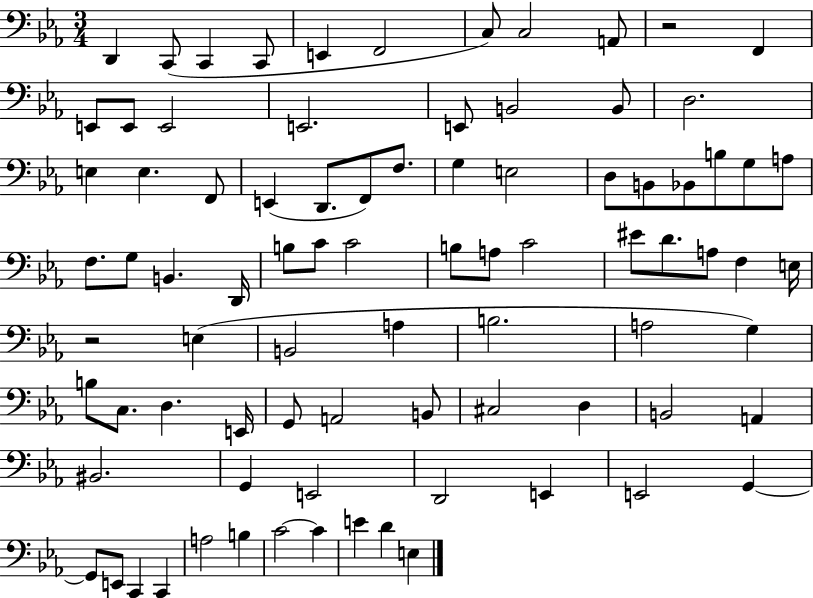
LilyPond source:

{
  \clef bass
  \numericTimeSignature
  \time 3/4
  \key ees \major
  d,4 c,8( c,4 c,8 | e,4 f,2 | c8) c2 a,8 | r2 f,4 | \break e,8 e,8 e,2 | e,2. | e,8 b,2 b,8 | d2. | \break e4 e4. f,8 | e,4( d,8. f,8) f8. | g4 e2 | d8 b,8 bes,8 b8 g8 a8 | \break f8. g8 b,4. d,16 | b8 c'8 c'2 | b8 a8 c'2 | eis'8 d'8. a8 f4 e16 | \break r2 e4( | b,2 a4 | b2. | a2 g4) | \break b8 c8. d4. e,16 | g,8 a,2 b,8 | cis2 d4 | b,2 a,4 | \break bis,2. | g,4 e,2 | d,2 e,4 | e,2 g,4~ | \break g,8 e,8 c,4 c,4 | a2 b4 | c'2~ c'4 | e'4 d'4 e4 | \break \bar "|."
}